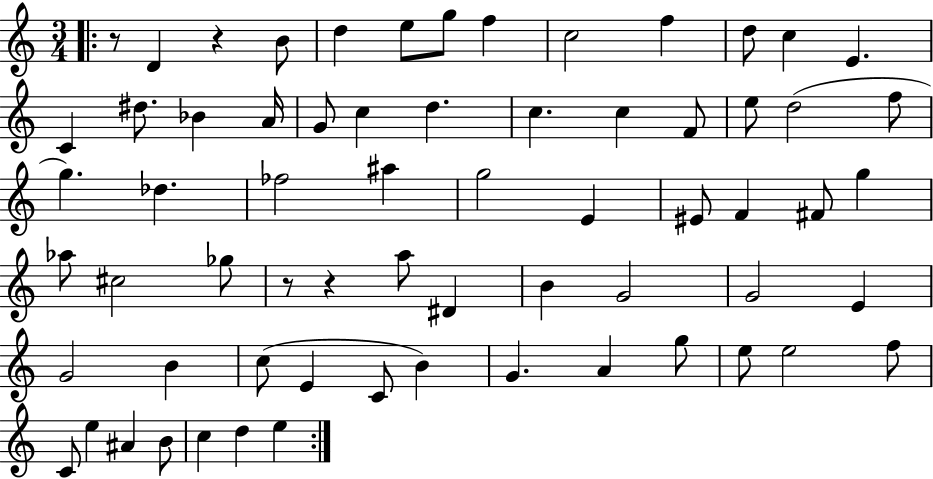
R/e D4/q R/q B4/e D5/q E5/e G5/e F5/q C5/h F5/q D5/e C5/q E4/q. C4/q D#5/e. Bb4/q A4/s G4/e C5/q D5/q. C5/q. C5/q F4/e E5/e D5/h F5/e G5/q. Db5/q. Fb5/h A#5/q G5/h E4/q E#4/e F4/q F#4/e G5/q Ab5/e C#5/h Gb5/e R/e R/q A5/e D#4/q B4/q G4/h G4/h E4/q G4/h B4/q C5/e E4/q C4/e B4/q G4/q. A4/q G5/e E5/e E5/h F5/e C4/e E5/q A#4/q B4/e C5/q D5/q E5/q